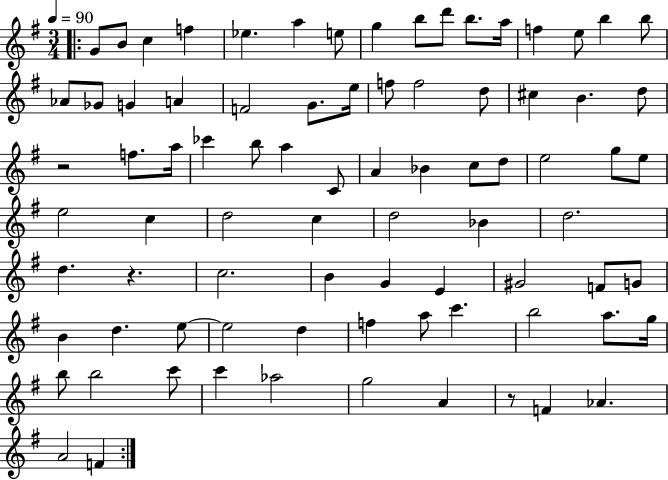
G4/e B4/e C5/q F5/q Eb5/q. A5/q E5/e G5/q B5/e D6/e B5/e. A5/s F5/q E5/e B5/q B5/e Ab4/e Gb4/e G4/q A4/q F4/h G4/e. E5/s F5/e F5/h D5/e C#5/q B4/q. D5/e R/h F5/e. A5/s Cb6/q B5/e A5/q C4/e A4/q Bb4/q C5/e D5/e E5/h G5/e E5/e E5/h C5/q D5/h C5/q D5/h Bb4/q D5/h. D5/q. R/q. C5/h. B4/q G4/q E4/q G#4/h F4/e G4/e B4/q D5/q. E5/e E5/h D5/q F5/q A5/e C6/q. B5/h A5/e. G5/s B5/e B5/h C6/e C6/q Ab5/h G5/h A4/q R/e F4/q Ab4/q. A4/h F4/q